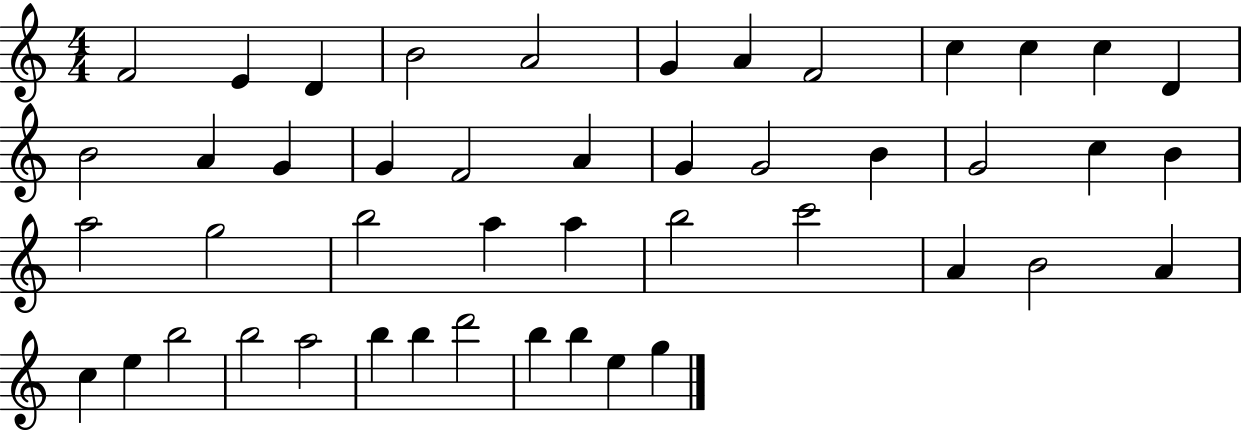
X:1
T:
M:4/4
L:1/8
K:C
F4 E2 D2 | B4 A4 | G2 A2 F4 | c2 c2 c2 D2 |
B4 A2 G2 | G2 F4 A2 | G2 G4 B2 | G4 c2 B2 |
a4 g4 | b4 a2 a2 | b4 c'4 | A2 B4 A2 |
c2 e2 b4 | b4 a4 | b2 b2 d'4 | b2 b2 e2 g2 |]